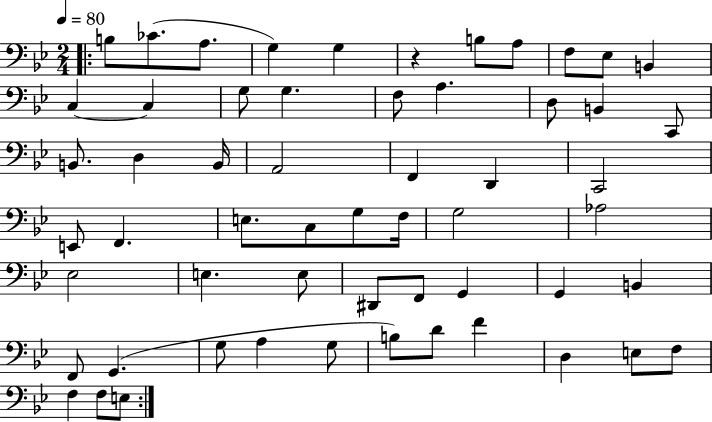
X:1
T:
M:2/4
L:1/8
Q:1/4=80
K:Bb clef=bass
|: =B, (_C3/2 A,3/2 | G,2) G,2 | z2 =B, A, | F, E, =B,,2 |
C,2- C,2 | G, G,3 | F, A,3 | D, =B,,2 C,, |
=B,,3/2 D,2 =B,,/2 | A,,4 | F,,2 D,,2 | C,,4 |
=E,, F,,3 | =E,3/2 C, G, F,/2 | G,4 | _A,4 |
E,4 | =E,3 =E, | ^D,, F,, G,,2 | G,,2 =B,,2 |
F,, (G,,3 | G, A,2 G, | =B,) D F2 | D,2 =E, F, |
F,2 F, =E, :|